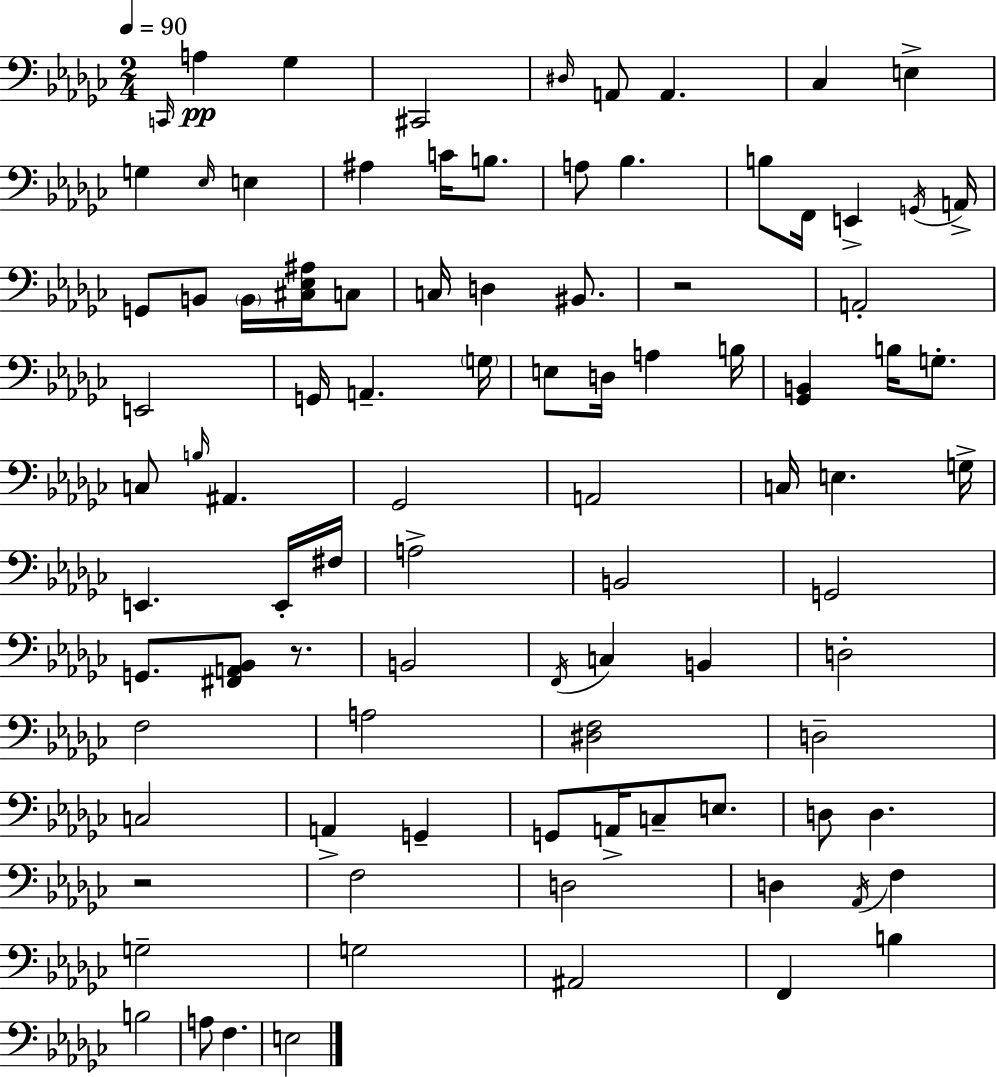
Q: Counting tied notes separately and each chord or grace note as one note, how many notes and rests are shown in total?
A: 93